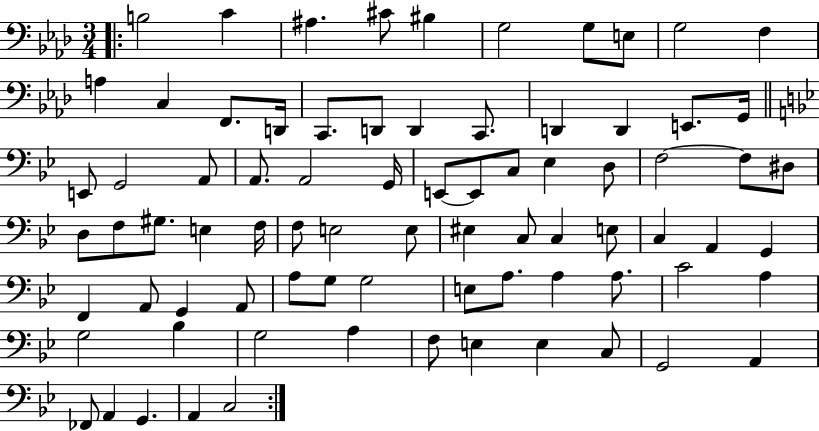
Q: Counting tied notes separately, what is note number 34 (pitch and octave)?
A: F3